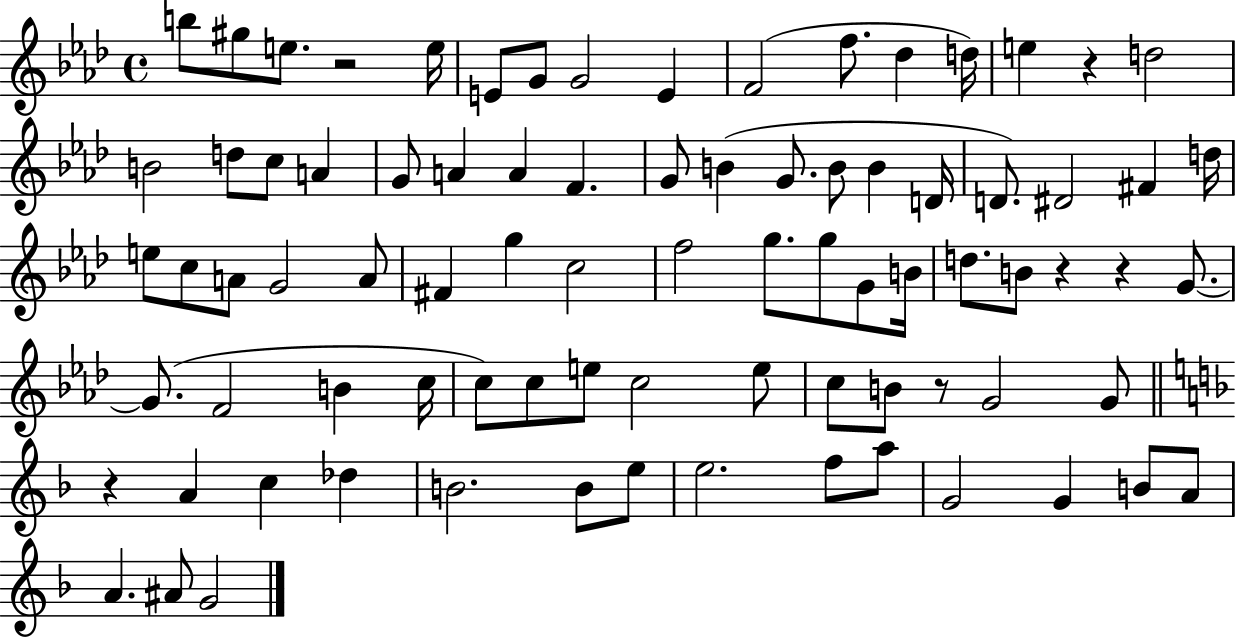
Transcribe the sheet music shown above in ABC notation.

X:1
T:
M:C
L:1/8
K:Ab
=b ^g =e3/2 z4 =e/2 | =E G G4 =E2 | (F4 f3/2 d2 =d/2) | =e2 z2 =d4 |
=B4 =d c =A2 | G =A2 =A2 F3 | G (=B2 G3/2 =B =B2 =D/2 | =D3/2) ^D4 ^F2 =d/2 |
=e c =A G4 =A | ^F2 g2 c4 | f4 g3/2 g G =B/2 | =d3/2 =B z2 z2 G3/2- |
(G3/2 F4 =B2 c/2 | c) c =e c4 =e | c =B z G4 G ||
K:Dm
z2 A2 c2 _d2 | =B6 =B e | e6 f a | G4 G2 =B A |
A3 ^A G4 |]